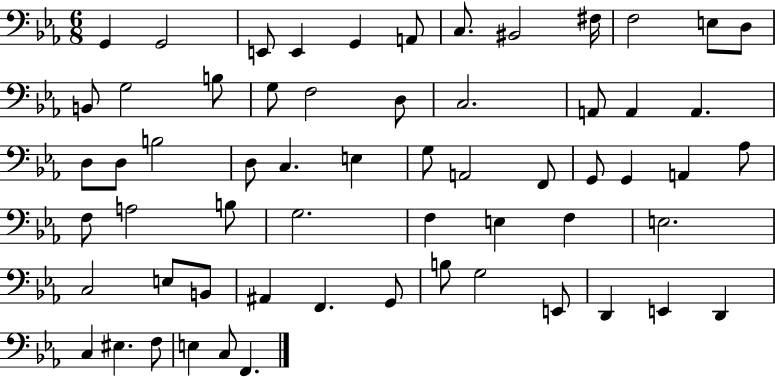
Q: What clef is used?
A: bass